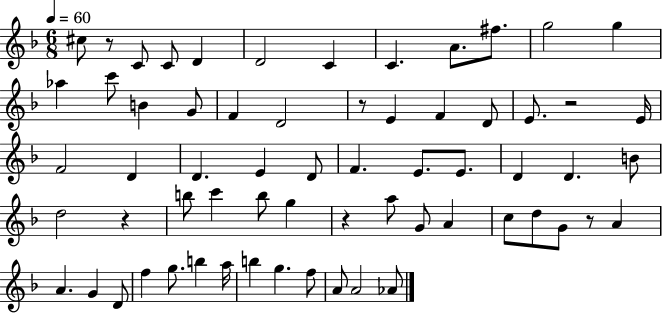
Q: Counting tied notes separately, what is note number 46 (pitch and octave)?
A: A4